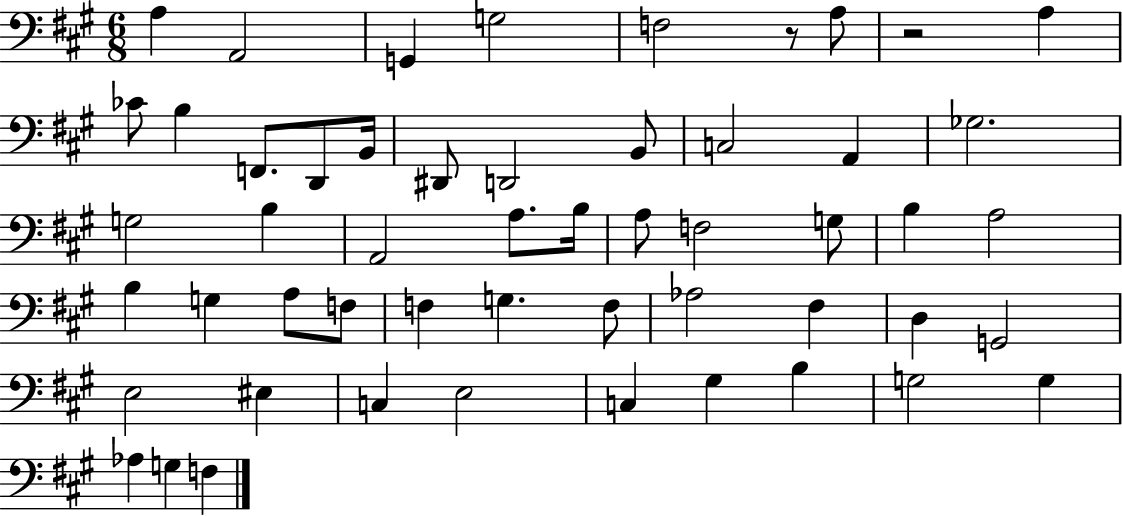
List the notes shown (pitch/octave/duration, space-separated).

A3/q A2/h G2/q G3/h F3/h R/e A3/e R/h A3/q Cb4/e B3/q F2/e. D2/e B2/s D#2/e D2/h B2/e C3/h A2/q Gb3/h. G3/h B3/q A2/h A3/e. B3/s A3/e F3/h G3/e B3/q A3/h B3/q G3/q A3/e F3/e F3/q G3/q. F3/e Ab3/h F#3/q D3/q G2/h E3/h E#3/q C3/q E3/h C3/q G#3/q B3/q G3/h G3/q Ab3/q G3/q F3/q